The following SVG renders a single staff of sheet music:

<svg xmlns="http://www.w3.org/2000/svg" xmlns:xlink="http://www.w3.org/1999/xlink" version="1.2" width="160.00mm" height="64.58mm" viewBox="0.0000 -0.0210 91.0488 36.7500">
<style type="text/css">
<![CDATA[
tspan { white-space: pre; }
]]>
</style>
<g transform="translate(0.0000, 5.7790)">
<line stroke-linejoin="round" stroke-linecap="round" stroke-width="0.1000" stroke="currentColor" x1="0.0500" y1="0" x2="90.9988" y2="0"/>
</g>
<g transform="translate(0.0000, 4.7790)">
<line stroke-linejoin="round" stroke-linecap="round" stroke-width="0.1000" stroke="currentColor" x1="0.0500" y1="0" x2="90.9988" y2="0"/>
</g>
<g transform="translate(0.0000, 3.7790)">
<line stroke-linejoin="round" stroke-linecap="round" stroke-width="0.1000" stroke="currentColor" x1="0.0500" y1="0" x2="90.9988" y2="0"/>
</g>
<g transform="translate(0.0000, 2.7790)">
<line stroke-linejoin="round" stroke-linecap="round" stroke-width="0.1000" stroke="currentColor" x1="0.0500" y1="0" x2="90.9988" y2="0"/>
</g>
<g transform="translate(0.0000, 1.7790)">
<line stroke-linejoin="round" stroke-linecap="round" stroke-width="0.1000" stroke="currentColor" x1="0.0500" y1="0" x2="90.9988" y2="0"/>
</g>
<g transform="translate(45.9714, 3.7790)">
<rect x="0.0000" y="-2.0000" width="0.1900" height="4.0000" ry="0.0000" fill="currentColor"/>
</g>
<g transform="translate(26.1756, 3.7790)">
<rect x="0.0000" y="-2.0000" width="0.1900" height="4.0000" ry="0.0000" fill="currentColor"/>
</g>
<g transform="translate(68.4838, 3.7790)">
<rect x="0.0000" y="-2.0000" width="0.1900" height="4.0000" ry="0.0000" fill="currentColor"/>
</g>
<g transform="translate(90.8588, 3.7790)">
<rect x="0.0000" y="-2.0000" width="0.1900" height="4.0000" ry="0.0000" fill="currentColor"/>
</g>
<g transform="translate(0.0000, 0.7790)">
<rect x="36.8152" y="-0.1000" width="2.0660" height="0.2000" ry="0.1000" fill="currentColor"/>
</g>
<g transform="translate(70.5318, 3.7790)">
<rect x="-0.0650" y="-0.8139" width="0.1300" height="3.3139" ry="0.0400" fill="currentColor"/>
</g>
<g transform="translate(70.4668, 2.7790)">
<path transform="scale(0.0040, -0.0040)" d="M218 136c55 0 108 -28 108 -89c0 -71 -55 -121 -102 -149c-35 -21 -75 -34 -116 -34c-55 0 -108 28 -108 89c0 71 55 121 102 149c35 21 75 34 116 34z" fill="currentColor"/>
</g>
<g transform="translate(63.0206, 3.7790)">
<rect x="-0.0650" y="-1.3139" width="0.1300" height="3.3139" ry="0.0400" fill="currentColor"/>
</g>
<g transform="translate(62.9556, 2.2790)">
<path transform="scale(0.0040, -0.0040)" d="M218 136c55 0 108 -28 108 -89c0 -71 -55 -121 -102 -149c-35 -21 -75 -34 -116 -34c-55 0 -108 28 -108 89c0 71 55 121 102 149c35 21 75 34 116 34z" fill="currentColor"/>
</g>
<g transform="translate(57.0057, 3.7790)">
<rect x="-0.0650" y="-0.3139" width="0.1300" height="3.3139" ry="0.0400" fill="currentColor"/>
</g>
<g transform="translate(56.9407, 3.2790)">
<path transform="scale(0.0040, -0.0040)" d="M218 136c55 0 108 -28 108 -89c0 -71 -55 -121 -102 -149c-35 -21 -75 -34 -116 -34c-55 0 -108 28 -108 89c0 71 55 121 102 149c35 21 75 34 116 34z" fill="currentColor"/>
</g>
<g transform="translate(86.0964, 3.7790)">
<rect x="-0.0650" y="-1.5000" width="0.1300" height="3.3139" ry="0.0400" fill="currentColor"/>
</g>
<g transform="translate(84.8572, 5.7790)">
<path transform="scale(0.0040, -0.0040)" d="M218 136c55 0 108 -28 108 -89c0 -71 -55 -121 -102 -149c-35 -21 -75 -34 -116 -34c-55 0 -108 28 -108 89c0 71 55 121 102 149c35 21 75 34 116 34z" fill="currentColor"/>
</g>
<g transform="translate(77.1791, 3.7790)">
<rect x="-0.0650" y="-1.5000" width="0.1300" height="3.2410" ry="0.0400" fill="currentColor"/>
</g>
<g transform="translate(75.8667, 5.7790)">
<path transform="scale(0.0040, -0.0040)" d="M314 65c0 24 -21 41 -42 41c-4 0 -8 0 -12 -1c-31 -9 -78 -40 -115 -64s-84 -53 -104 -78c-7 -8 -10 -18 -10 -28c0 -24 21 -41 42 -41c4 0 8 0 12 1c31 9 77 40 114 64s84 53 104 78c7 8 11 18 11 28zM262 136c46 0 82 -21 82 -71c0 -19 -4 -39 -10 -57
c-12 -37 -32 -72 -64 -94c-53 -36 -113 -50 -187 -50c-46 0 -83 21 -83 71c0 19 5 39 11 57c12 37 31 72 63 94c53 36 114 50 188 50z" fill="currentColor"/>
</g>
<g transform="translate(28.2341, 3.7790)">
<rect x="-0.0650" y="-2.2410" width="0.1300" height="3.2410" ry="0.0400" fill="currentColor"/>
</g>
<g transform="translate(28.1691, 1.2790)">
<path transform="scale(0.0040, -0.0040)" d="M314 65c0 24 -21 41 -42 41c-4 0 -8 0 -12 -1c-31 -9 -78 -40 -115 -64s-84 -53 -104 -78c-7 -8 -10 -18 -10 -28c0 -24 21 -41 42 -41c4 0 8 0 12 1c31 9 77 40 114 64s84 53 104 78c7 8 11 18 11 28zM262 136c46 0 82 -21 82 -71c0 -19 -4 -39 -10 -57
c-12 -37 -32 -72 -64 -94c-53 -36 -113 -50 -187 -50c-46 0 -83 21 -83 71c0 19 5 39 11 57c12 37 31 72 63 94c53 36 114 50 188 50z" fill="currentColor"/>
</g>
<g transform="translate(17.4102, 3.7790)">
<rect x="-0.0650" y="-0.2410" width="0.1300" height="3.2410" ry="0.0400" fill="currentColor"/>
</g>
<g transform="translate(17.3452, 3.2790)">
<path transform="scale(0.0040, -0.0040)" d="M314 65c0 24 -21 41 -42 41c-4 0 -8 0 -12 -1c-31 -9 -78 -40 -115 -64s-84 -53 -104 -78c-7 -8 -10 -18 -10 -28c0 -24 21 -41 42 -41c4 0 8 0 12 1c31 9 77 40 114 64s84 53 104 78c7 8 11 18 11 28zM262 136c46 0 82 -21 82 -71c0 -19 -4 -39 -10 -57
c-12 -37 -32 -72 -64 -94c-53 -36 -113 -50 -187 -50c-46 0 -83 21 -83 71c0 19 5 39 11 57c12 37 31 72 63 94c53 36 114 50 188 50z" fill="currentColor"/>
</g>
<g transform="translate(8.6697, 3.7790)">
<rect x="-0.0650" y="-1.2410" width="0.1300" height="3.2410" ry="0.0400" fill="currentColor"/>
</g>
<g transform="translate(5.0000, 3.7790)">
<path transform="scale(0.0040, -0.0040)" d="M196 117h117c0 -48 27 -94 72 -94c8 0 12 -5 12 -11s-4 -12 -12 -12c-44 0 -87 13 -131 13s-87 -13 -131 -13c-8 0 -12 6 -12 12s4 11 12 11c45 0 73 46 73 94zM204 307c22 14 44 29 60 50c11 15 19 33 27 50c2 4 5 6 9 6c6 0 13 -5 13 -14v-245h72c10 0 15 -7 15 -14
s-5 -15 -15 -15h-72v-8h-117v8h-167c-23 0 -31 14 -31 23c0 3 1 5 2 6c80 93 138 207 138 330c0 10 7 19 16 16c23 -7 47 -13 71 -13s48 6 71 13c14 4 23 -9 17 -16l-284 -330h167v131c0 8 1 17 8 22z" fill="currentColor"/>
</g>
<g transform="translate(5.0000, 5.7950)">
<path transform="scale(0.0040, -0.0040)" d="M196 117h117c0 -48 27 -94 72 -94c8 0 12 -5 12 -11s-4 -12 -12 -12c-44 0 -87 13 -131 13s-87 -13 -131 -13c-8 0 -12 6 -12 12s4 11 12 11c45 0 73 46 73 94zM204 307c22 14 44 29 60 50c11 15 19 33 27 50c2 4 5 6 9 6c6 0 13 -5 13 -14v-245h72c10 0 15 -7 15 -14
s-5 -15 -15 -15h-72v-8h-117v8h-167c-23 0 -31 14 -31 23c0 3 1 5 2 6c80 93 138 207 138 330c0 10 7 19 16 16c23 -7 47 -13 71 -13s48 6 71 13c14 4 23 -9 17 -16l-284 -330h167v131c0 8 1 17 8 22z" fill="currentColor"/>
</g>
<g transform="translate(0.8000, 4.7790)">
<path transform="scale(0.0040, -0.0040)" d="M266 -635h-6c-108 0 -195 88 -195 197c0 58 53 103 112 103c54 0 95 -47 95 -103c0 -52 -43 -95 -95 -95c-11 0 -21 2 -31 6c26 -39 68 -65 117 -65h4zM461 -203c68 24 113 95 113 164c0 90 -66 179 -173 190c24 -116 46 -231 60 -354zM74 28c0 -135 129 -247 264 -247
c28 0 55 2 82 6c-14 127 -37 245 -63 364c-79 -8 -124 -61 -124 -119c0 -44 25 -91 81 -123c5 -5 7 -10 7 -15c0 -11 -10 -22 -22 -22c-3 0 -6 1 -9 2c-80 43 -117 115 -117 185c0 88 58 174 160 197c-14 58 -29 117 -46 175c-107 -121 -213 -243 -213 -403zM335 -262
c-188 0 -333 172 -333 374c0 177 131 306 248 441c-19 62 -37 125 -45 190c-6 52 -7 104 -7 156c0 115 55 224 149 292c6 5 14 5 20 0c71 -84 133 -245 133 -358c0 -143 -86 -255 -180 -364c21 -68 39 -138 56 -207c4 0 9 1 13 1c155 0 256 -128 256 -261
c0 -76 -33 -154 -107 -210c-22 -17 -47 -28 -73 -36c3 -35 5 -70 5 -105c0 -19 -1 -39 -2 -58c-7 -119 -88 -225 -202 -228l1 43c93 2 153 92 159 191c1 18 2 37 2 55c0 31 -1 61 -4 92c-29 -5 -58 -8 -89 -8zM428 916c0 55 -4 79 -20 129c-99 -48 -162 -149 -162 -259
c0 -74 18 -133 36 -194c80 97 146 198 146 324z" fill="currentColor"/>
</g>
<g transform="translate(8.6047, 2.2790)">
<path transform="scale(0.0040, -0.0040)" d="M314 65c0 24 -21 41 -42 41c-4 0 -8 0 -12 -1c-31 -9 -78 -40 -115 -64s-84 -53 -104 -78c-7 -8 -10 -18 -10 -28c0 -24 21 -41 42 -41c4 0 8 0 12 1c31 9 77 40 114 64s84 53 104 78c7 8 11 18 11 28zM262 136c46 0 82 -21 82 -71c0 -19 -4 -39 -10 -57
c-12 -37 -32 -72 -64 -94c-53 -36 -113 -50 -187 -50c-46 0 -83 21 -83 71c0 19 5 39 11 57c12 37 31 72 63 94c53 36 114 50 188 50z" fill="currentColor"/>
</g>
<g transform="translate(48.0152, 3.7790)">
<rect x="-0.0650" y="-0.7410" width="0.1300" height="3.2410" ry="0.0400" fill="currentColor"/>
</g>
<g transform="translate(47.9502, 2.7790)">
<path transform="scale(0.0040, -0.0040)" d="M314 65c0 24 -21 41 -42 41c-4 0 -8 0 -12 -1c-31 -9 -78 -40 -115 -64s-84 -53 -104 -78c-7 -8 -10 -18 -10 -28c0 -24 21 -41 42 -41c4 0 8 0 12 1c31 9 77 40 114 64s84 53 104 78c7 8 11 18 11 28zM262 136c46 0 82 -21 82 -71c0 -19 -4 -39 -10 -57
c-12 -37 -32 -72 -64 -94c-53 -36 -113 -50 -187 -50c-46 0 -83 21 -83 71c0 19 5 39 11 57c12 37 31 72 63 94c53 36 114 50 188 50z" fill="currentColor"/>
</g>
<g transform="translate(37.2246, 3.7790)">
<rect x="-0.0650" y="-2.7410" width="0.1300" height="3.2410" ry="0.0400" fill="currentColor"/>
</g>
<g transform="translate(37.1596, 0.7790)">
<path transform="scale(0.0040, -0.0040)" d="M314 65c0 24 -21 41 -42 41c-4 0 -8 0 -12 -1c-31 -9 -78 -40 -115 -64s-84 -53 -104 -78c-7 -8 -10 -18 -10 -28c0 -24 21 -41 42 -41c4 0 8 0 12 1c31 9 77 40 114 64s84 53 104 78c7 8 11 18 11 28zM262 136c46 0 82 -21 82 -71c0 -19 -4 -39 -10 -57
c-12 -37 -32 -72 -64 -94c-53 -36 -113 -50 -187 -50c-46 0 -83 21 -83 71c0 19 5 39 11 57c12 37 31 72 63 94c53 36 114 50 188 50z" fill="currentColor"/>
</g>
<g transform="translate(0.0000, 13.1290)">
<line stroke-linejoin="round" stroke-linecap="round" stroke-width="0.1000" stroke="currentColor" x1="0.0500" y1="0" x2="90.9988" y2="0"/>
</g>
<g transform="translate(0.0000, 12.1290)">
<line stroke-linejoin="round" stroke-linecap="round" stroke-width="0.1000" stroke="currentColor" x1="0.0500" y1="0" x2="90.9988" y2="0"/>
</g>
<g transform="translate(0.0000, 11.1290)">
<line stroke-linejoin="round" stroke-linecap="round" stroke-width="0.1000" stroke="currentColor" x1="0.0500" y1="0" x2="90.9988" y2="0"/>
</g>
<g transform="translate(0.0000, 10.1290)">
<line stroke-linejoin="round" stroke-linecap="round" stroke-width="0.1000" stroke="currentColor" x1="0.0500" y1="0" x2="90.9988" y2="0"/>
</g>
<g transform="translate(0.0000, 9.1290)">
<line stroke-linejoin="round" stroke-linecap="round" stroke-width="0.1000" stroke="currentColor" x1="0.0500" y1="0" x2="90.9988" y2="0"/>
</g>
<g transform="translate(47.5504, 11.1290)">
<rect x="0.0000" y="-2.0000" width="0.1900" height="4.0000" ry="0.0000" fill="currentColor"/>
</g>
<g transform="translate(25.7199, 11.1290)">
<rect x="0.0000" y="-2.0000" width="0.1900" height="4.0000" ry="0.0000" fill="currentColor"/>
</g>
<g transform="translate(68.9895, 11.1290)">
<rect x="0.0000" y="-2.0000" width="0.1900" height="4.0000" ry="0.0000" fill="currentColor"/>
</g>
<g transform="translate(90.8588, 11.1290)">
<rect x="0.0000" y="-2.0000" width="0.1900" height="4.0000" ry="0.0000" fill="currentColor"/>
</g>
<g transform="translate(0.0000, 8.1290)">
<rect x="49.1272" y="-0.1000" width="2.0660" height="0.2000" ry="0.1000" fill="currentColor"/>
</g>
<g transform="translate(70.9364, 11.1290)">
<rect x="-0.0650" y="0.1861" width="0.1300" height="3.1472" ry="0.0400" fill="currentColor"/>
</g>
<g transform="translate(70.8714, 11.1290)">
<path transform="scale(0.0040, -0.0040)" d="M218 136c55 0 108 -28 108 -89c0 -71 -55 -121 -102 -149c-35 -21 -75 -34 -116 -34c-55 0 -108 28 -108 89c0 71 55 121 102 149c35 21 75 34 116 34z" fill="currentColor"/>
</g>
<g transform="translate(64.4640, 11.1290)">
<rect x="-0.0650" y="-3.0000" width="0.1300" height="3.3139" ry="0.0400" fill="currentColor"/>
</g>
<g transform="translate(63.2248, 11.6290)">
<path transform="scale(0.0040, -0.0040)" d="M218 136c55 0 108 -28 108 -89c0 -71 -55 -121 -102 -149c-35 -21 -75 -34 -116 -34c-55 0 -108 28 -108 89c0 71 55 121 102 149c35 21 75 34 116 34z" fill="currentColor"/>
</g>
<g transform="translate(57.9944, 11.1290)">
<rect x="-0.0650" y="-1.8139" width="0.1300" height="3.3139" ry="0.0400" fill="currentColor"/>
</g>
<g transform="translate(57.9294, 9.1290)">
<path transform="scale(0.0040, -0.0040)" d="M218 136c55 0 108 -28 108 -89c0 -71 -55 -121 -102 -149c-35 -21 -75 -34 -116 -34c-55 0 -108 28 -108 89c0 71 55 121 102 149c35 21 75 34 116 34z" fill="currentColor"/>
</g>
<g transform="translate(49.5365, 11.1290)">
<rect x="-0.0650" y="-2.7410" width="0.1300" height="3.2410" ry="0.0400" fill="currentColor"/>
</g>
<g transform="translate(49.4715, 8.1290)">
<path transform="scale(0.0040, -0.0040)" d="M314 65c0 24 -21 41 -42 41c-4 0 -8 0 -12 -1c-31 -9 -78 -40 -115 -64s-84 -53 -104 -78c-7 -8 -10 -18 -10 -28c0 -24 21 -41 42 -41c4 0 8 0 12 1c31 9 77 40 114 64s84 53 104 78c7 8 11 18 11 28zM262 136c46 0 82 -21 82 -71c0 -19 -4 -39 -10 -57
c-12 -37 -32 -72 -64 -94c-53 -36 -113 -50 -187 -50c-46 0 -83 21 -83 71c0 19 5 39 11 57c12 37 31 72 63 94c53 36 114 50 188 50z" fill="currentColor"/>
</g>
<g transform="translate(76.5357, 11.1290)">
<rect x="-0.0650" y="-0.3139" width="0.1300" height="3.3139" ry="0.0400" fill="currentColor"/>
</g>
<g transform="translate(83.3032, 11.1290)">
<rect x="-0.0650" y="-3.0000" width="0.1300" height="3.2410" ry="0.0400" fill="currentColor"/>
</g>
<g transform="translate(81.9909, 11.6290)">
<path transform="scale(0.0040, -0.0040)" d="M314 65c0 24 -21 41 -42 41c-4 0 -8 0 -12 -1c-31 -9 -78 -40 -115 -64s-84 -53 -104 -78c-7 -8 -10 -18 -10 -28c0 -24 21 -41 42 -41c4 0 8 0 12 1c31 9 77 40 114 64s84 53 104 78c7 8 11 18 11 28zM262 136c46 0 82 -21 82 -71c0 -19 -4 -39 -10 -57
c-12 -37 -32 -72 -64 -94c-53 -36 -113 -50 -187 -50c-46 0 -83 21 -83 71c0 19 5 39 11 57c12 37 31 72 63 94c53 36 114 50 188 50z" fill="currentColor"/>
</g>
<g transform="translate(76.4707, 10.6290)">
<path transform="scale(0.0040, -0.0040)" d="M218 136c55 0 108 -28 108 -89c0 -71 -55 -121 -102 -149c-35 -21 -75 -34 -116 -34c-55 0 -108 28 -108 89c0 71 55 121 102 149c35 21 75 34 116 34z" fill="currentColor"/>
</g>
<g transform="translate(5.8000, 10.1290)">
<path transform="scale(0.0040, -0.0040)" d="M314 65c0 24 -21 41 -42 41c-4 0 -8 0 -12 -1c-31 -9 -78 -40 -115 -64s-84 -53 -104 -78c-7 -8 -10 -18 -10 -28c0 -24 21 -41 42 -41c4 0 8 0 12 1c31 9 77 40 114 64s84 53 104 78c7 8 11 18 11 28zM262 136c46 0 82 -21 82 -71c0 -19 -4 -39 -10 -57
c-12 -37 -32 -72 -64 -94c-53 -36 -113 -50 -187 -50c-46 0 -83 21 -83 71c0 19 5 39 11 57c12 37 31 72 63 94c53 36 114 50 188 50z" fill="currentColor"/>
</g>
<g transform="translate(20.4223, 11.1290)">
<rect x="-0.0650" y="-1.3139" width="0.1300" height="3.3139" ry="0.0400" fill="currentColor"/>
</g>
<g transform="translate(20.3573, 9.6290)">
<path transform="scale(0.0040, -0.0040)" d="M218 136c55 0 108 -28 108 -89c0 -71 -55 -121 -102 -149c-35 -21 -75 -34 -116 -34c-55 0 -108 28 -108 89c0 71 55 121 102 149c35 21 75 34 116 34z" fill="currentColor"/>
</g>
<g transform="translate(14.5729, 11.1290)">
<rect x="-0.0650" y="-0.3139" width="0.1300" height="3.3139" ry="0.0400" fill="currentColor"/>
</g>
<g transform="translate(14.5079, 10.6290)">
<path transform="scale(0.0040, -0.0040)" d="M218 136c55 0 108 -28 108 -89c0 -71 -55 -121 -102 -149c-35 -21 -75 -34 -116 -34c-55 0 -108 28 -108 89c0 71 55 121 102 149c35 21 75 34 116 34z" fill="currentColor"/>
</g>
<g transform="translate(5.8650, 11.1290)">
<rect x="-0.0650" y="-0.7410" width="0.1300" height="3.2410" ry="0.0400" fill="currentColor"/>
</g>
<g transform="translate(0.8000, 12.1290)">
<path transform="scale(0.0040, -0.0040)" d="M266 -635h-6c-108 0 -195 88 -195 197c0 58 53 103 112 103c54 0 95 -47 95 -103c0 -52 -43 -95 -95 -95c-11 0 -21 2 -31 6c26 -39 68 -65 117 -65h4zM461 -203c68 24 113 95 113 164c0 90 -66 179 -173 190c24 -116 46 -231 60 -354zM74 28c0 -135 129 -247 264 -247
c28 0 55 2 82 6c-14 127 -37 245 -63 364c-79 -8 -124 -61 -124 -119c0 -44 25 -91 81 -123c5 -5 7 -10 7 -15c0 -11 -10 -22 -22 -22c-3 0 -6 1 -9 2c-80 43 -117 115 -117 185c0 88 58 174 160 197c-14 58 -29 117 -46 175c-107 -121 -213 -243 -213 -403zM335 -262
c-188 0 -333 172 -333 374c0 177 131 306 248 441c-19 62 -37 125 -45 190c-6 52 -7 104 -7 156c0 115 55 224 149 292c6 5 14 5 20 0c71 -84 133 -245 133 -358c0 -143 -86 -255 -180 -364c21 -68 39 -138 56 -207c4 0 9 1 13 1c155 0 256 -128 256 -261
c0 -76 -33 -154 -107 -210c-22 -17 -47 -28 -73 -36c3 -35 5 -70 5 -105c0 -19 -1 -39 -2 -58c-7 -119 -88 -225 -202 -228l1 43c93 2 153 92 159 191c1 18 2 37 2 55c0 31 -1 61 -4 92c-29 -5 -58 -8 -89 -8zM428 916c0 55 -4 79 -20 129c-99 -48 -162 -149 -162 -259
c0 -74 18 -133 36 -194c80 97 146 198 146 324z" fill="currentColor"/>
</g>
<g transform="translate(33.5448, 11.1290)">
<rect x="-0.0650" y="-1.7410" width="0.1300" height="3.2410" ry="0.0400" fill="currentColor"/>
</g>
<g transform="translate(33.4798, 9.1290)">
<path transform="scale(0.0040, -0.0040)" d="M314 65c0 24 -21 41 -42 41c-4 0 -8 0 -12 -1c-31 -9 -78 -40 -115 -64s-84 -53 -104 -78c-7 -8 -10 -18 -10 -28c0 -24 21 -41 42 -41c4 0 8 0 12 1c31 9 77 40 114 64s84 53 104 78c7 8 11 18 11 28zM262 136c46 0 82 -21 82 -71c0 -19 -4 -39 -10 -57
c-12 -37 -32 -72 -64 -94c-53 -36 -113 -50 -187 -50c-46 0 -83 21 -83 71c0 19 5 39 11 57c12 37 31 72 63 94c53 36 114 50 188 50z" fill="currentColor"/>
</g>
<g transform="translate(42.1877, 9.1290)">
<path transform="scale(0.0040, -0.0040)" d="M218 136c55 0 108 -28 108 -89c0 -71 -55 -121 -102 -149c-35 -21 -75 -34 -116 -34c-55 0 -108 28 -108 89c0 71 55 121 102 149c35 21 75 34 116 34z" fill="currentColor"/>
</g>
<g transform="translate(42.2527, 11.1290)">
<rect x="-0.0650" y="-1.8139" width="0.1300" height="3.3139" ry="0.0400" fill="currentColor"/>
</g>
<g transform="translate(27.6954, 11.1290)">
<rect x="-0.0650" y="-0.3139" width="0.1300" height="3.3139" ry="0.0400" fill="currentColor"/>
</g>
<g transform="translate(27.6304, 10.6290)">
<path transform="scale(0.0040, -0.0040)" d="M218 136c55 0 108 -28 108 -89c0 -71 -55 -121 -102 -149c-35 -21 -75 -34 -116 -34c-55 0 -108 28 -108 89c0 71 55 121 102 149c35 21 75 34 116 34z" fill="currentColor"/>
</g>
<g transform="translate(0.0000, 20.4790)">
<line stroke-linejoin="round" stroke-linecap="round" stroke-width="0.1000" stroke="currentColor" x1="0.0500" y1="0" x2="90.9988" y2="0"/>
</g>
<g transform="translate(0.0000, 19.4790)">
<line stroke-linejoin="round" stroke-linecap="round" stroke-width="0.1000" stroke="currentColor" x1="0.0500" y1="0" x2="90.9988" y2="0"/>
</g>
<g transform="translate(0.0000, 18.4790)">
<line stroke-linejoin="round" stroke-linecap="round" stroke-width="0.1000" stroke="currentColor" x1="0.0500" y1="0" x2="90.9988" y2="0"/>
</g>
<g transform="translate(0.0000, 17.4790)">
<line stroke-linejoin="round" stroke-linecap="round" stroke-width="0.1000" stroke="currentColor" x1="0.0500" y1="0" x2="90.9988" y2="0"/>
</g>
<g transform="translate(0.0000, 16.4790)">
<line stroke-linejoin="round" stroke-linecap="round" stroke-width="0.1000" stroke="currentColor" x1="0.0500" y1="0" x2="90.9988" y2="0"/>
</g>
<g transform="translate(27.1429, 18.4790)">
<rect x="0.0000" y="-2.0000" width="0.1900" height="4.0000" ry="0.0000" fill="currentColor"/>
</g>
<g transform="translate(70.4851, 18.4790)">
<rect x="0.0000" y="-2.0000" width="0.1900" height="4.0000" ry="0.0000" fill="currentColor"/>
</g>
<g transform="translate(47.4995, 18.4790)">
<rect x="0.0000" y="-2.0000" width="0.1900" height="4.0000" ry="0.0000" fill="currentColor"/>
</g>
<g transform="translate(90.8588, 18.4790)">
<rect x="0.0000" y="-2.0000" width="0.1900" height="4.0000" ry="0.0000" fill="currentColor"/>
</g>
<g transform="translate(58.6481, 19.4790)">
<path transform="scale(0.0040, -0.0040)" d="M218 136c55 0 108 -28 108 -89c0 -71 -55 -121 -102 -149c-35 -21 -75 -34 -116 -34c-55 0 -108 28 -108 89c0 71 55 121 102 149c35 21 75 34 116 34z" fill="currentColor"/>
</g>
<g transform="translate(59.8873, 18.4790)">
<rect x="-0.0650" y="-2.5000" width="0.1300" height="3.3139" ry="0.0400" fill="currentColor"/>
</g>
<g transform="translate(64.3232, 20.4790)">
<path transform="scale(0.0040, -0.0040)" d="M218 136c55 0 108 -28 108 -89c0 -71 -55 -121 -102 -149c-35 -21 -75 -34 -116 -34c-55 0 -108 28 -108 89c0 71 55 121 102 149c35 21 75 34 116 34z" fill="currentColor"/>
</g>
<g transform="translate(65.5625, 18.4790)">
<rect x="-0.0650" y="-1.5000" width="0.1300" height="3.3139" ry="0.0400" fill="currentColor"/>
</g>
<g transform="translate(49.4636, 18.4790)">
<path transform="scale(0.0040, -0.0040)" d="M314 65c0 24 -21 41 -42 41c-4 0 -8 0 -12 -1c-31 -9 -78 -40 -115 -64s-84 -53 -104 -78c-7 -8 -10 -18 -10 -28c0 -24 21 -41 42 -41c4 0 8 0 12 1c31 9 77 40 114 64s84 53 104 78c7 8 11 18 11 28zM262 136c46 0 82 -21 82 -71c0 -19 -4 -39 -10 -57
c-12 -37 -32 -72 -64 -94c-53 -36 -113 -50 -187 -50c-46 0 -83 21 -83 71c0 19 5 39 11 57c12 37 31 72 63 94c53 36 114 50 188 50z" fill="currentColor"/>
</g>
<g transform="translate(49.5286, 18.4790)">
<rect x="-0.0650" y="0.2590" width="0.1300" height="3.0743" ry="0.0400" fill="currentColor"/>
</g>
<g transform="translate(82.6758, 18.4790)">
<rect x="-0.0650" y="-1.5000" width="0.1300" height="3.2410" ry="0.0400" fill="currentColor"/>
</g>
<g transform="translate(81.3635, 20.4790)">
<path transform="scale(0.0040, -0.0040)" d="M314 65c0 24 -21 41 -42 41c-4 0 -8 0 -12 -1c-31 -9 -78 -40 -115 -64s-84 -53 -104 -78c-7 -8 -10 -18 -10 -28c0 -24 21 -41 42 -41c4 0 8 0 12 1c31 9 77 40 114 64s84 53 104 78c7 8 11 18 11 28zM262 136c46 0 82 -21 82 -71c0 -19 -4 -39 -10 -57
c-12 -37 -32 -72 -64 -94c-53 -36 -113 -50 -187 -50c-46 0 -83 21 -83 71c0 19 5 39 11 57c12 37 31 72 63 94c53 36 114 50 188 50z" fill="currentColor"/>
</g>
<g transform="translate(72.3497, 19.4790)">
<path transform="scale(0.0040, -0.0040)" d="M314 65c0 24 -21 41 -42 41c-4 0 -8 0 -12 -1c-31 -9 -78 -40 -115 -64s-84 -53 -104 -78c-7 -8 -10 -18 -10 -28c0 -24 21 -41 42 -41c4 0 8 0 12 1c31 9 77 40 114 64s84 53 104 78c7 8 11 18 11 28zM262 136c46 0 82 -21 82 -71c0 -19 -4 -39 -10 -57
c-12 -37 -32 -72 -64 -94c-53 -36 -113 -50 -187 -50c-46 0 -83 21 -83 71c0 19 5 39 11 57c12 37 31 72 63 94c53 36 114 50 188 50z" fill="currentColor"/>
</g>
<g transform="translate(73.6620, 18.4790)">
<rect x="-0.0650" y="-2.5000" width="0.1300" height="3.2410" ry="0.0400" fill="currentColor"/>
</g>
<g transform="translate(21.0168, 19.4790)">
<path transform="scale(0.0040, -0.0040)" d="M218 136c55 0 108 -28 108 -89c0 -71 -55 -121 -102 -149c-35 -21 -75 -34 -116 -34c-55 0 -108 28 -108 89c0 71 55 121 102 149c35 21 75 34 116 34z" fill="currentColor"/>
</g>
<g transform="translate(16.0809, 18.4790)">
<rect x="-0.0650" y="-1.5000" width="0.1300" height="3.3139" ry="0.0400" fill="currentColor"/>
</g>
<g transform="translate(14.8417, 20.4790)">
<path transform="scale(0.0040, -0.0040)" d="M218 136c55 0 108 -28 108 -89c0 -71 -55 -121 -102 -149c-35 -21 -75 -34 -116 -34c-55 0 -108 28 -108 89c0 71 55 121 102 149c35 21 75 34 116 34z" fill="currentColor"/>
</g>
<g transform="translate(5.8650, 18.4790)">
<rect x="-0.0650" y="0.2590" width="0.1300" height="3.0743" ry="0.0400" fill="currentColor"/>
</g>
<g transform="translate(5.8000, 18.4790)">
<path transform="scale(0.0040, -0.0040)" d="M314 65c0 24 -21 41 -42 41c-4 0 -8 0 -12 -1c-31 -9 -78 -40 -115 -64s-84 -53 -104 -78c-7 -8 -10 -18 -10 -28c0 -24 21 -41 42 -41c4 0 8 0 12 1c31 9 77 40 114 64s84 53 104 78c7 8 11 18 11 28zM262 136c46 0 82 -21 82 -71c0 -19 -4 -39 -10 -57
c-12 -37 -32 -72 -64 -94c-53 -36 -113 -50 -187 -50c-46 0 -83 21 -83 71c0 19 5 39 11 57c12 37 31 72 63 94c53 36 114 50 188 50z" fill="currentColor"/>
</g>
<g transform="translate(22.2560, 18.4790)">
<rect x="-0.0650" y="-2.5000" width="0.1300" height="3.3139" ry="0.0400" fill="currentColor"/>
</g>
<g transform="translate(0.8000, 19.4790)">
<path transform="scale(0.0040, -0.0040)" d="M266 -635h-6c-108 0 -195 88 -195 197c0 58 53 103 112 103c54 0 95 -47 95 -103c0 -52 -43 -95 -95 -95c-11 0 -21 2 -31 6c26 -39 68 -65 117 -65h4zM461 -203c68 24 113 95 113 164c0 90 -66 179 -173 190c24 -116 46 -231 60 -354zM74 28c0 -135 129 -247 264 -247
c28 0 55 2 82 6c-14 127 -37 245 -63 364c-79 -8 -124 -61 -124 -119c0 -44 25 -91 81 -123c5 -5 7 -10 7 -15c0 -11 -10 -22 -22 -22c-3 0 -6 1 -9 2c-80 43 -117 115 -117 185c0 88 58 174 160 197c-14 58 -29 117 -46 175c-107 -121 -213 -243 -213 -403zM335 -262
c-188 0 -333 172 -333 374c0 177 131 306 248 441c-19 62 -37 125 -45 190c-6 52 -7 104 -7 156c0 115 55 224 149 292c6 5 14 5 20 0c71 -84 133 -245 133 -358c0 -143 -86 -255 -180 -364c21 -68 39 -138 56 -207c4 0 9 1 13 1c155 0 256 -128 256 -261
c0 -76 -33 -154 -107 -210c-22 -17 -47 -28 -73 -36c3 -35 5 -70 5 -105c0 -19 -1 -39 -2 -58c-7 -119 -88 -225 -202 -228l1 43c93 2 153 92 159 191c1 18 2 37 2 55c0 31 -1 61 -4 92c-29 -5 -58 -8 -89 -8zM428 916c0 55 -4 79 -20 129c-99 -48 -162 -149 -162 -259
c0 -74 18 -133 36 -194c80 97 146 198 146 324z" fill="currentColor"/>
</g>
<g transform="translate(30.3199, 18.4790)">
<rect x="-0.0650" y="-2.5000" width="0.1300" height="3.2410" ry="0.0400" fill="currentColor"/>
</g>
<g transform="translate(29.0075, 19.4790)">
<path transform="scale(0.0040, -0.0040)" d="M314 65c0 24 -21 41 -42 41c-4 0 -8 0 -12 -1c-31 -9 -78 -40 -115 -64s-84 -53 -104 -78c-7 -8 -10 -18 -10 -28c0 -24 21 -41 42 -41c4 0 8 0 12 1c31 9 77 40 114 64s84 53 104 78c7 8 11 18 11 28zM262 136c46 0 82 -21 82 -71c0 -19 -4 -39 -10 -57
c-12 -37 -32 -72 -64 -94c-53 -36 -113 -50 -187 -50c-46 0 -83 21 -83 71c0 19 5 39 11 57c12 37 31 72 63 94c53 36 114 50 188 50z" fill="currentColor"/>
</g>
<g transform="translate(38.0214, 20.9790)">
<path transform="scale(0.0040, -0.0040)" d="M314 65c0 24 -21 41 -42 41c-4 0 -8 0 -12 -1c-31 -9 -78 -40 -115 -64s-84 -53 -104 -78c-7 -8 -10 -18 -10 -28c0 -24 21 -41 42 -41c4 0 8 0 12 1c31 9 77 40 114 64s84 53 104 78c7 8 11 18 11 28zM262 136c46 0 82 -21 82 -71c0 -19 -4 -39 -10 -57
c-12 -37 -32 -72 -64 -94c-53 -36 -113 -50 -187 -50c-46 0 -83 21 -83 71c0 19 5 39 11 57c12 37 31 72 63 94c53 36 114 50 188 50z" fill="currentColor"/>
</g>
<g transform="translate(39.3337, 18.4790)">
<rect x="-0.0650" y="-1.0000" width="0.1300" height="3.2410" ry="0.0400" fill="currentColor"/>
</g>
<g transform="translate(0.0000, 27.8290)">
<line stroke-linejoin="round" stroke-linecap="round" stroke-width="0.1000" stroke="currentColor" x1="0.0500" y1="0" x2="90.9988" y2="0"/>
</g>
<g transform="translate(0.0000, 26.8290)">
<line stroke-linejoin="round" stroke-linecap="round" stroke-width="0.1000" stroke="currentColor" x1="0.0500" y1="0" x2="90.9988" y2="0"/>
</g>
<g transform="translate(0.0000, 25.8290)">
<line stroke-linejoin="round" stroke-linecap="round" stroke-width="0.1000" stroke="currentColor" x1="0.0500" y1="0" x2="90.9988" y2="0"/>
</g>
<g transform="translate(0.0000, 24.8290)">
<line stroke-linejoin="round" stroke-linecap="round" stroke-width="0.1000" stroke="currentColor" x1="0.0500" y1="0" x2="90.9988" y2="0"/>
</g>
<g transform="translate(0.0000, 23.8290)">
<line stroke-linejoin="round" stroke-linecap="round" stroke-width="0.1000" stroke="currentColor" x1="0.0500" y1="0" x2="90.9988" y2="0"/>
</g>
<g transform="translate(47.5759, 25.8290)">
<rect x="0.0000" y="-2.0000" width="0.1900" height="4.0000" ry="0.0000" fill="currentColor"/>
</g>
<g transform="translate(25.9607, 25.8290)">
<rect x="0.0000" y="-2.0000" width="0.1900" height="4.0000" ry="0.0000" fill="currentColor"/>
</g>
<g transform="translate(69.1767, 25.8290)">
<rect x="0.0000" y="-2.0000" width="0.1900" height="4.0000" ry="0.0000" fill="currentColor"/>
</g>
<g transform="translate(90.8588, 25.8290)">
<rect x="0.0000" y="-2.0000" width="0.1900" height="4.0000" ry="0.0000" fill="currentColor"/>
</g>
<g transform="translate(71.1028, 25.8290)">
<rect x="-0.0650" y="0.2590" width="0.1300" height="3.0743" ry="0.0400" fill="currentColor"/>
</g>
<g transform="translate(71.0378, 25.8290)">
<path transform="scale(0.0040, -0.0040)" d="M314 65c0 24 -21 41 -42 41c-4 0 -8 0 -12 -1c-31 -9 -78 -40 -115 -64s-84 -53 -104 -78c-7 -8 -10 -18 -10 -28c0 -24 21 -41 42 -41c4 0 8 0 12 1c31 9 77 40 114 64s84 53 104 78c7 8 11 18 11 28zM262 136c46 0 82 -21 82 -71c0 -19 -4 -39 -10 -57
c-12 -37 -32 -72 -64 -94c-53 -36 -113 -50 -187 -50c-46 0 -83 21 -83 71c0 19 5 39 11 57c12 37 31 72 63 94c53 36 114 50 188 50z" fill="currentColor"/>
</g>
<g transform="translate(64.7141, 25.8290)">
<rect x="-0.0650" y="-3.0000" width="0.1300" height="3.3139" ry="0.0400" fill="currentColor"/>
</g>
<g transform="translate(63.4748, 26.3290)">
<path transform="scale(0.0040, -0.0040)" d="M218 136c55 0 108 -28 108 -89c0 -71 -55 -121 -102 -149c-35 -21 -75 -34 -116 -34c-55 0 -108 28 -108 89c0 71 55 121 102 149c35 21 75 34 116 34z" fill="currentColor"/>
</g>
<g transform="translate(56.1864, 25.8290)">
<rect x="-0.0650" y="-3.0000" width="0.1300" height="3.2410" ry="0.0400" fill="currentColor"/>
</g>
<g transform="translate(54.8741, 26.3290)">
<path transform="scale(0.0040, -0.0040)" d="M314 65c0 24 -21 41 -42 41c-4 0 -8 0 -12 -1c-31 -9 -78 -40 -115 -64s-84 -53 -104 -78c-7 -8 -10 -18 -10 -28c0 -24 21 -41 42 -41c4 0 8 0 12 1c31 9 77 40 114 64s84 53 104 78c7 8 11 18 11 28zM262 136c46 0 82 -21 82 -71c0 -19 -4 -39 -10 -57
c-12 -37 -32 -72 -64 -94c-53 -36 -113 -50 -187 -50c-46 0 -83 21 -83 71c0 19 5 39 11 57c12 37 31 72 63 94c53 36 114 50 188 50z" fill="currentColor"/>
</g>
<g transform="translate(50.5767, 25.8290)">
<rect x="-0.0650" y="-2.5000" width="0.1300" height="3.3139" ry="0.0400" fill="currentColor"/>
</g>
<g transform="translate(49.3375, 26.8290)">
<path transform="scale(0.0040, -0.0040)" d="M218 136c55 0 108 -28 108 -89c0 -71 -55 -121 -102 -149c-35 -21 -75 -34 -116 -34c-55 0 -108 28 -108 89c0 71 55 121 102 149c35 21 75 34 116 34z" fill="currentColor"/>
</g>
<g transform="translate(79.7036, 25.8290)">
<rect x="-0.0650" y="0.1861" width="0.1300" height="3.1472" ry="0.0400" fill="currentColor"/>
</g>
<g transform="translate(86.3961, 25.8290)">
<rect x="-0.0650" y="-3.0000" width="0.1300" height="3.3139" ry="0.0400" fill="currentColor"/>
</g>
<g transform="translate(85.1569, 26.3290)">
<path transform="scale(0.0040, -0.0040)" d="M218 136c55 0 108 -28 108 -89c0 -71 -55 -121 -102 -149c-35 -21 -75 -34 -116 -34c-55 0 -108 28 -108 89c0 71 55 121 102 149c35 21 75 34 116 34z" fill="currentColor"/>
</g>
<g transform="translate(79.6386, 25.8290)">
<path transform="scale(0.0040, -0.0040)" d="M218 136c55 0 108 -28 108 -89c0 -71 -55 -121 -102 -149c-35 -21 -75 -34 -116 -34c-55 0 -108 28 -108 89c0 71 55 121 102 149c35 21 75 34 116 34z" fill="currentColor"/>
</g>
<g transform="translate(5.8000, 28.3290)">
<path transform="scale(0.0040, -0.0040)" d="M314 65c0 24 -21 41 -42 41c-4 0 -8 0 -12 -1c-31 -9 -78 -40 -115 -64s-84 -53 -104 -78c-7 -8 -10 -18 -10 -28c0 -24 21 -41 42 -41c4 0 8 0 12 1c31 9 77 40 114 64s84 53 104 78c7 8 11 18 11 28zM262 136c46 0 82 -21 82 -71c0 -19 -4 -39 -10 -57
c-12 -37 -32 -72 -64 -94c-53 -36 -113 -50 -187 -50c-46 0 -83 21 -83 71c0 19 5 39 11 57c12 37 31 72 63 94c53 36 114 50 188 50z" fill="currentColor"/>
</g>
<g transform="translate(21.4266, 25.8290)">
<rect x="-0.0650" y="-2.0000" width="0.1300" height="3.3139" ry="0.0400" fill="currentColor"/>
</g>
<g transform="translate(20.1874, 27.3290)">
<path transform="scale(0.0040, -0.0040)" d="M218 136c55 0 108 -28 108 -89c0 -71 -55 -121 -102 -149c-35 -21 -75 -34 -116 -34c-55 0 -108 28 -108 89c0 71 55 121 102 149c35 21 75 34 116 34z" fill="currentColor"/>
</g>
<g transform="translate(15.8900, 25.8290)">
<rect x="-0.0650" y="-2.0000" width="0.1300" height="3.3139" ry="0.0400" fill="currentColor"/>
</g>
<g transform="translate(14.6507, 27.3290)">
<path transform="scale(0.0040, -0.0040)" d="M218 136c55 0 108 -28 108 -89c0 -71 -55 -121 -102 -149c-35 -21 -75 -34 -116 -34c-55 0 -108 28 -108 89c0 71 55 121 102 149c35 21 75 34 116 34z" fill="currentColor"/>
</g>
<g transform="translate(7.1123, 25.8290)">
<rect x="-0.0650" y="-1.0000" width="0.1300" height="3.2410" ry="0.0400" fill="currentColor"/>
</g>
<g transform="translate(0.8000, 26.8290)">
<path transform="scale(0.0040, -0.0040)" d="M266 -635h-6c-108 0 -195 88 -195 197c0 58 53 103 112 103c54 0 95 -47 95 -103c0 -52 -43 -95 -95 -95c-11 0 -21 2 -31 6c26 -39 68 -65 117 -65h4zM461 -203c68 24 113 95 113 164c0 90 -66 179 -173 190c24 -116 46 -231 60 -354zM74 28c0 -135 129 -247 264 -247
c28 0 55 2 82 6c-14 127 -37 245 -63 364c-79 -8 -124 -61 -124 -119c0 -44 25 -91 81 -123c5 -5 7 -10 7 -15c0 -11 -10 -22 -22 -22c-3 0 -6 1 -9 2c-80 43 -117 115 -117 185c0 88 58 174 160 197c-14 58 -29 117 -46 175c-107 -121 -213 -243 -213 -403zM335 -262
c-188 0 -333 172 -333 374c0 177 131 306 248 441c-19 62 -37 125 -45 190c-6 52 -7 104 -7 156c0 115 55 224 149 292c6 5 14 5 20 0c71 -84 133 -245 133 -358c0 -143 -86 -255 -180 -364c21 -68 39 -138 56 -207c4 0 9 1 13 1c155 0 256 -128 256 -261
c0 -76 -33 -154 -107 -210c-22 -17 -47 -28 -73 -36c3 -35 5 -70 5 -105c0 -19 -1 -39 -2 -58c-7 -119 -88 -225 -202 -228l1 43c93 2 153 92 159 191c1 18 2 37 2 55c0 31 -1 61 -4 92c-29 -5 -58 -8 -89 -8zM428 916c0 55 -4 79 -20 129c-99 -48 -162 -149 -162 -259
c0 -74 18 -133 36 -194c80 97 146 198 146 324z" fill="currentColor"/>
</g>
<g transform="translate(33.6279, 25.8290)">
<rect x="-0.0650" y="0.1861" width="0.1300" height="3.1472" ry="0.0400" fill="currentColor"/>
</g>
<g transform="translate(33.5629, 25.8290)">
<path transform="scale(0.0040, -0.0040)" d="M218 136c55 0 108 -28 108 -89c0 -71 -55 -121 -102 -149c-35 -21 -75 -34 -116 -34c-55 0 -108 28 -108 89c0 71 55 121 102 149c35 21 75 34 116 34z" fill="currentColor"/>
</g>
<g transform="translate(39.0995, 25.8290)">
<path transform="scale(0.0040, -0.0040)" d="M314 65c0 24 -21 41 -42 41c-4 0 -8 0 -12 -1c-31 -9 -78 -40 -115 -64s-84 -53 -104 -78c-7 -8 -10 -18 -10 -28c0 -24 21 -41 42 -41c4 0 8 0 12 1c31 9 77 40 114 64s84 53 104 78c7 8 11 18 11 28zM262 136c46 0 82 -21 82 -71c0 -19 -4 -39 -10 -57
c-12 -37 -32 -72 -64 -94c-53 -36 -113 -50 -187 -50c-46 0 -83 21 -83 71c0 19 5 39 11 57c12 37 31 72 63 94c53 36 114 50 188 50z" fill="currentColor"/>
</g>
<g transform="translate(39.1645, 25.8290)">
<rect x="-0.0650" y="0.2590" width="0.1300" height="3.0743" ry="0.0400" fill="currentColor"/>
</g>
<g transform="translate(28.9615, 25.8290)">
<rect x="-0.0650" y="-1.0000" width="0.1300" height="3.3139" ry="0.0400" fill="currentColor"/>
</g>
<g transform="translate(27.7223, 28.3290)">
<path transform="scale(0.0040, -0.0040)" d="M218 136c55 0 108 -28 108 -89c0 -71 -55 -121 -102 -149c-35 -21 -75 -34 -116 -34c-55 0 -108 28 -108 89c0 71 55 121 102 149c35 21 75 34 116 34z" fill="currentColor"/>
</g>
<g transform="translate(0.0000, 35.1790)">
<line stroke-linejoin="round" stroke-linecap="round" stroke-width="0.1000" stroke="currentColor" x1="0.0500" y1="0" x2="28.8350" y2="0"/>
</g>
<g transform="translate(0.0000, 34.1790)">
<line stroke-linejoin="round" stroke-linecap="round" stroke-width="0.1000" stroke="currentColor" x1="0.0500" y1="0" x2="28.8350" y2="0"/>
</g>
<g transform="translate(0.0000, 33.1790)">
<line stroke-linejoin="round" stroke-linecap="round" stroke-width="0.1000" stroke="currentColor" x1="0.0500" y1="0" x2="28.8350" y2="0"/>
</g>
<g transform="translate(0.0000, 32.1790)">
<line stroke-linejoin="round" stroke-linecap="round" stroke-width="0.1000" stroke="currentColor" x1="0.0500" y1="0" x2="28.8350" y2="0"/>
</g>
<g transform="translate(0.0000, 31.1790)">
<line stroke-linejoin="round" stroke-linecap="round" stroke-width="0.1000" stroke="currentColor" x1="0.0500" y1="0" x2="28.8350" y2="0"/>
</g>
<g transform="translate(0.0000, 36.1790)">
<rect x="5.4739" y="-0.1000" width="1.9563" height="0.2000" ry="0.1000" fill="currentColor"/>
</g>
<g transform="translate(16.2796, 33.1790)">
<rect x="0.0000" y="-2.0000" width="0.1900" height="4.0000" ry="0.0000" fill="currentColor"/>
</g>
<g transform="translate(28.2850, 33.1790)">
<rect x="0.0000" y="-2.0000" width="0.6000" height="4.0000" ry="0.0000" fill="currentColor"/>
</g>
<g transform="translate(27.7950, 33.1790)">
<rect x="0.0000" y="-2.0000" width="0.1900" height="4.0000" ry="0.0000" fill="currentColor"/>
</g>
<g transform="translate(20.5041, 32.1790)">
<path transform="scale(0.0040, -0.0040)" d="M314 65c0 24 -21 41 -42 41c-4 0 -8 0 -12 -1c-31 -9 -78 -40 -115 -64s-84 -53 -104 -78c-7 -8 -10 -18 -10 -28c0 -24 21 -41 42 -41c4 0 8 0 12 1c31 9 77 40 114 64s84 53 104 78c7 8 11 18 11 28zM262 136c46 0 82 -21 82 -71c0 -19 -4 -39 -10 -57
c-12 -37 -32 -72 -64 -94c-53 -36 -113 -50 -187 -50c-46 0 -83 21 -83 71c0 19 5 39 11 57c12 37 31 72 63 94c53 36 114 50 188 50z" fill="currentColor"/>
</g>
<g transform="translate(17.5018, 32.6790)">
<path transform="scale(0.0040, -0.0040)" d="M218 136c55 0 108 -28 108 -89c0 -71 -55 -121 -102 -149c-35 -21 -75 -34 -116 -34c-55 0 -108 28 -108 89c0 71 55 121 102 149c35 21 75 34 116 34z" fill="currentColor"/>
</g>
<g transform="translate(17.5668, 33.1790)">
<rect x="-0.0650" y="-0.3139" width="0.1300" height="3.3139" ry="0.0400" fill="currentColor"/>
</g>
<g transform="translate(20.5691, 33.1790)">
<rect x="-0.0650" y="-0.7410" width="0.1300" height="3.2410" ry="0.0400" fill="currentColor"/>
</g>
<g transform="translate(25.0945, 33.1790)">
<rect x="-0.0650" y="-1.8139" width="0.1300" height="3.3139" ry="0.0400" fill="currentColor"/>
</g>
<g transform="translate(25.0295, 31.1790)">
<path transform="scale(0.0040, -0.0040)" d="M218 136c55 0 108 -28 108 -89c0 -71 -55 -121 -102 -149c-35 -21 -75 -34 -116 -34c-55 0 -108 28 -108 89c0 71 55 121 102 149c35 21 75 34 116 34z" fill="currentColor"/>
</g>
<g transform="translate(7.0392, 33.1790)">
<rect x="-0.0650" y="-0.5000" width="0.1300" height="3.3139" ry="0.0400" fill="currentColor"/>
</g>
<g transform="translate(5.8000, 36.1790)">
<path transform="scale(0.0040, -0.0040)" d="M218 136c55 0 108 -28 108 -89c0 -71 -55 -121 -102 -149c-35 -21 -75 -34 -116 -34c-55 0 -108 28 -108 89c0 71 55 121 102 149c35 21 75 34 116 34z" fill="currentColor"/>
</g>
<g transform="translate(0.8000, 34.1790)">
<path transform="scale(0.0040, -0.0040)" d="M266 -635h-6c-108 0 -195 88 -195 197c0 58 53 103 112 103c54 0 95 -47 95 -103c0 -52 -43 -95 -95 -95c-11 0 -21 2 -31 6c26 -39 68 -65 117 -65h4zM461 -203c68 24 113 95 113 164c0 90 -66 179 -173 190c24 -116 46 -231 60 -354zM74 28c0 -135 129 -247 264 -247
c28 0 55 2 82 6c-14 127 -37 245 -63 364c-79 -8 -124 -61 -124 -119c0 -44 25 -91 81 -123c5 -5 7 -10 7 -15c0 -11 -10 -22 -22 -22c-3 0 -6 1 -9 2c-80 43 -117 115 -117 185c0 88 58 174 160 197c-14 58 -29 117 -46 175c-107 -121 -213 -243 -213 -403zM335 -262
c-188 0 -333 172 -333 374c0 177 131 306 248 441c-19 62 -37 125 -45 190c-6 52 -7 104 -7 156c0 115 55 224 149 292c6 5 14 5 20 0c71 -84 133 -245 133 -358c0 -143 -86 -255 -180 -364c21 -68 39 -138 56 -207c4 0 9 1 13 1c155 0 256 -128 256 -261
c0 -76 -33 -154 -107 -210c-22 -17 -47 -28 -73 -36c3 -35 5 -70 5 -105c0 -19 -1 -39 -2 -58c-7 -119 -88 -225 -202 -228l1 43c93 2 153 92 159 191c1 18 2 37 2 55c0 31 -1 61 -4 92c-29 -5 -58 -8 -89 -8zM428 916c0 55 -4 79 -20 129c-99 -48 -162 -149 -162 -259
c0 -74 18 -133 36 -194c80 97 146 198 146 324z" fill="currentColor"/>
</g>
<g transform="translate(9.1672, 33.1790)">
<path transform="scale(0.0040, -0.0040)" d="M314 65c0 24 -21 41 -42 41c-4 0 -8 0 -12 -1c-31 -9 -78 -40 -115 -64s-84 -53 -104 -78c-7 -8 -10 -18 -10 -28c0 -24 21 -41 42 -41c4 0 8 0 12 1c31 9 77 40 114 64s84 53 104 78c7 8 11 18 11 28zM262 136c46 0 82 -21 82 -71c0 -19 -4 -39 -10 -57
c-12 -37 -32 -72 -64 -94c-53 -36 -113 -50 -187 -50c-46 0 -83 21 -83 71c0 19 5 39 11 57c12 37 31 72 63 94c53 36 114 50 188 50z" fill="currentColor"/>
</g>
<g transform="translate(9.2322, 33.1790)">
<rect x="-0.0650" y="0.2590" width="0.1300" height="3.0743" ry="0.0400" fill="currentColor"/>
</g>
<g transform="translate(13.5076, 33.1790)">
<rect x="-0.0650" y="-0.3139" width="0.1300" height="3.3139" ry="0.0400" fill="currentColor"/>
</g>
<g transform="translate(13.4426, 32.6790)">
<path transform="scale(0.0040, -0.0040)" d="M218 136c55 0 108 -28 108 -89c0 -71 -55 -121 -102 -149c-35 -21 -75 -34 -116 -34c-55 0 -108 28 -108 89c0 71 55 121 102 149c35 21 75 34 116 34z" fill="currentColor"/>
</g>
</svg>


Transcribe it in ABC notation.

X:1
T:
M:4/4
L:1/8
K:C
e4 c4 | g4 a4 | d4 c2 e2 | d2 E4 E2 |
d4 c2 e2 | c2 f4 f2 | a4 f2 A2 | B2 c2 A4 |
B4 E2 G2 | G4 D4 | B4 G2 E2 | G4 E4 |
D4 F2 F2 | D2 B2 B4 | G2 A4 A2 | B4 B2 A2 |
C2 B4 c2 | c2 d4 f2 |]